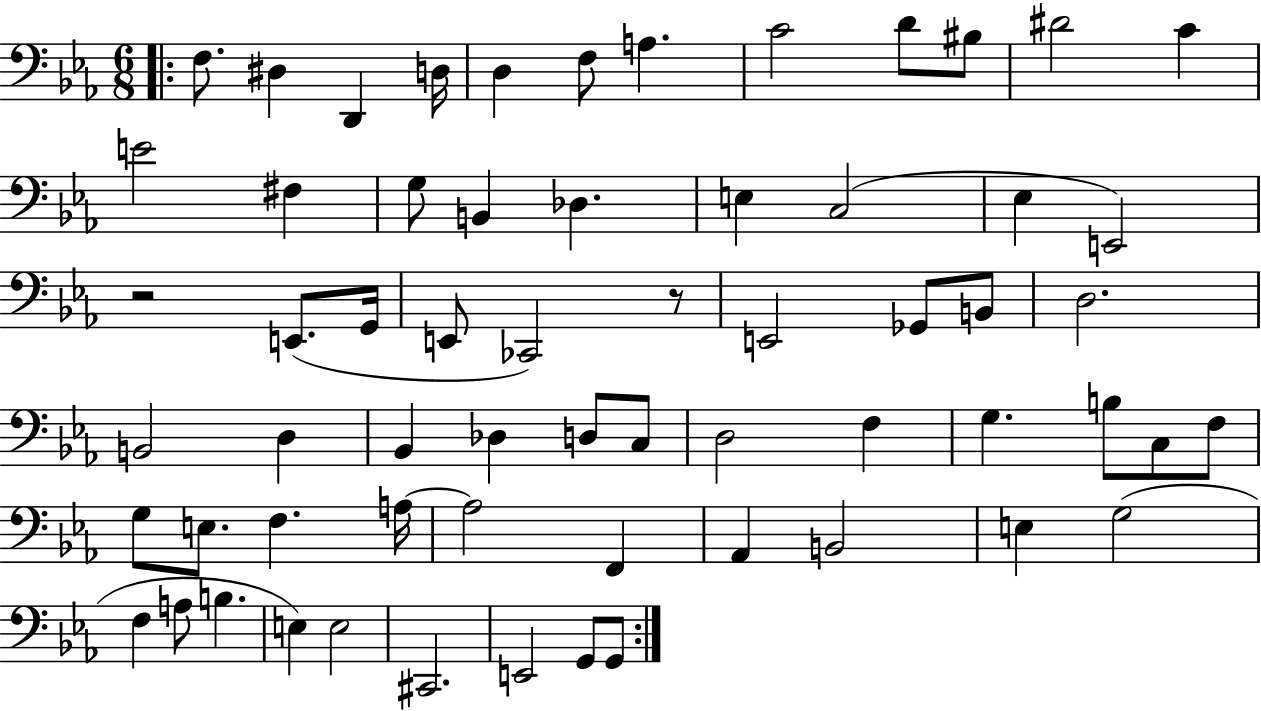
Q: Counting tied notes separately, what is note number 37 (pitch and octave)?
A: F3